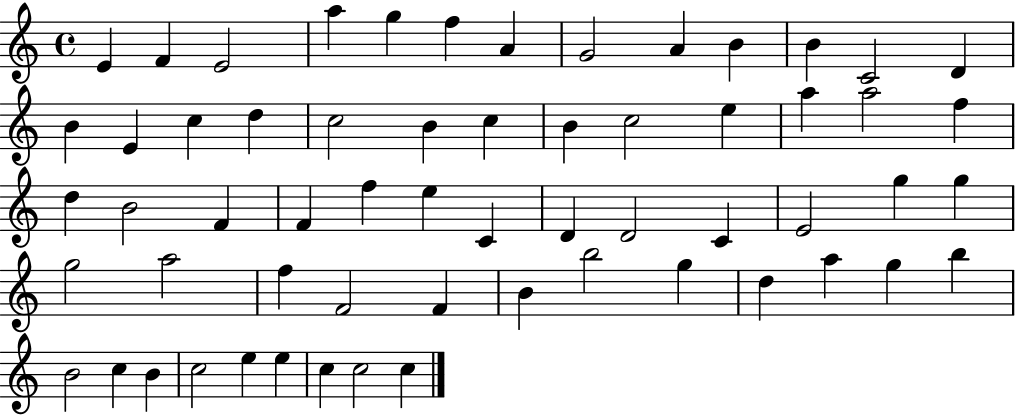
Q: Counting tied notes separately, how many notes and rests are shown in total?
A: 60